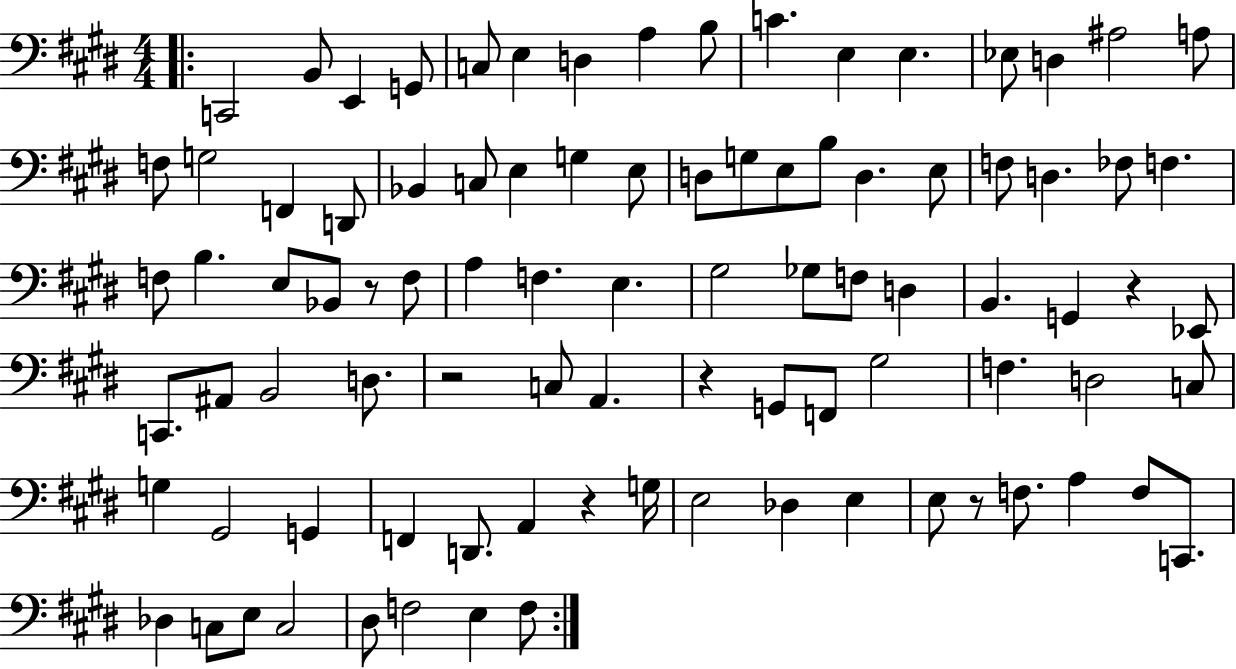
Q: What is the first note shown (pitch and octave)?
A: C2